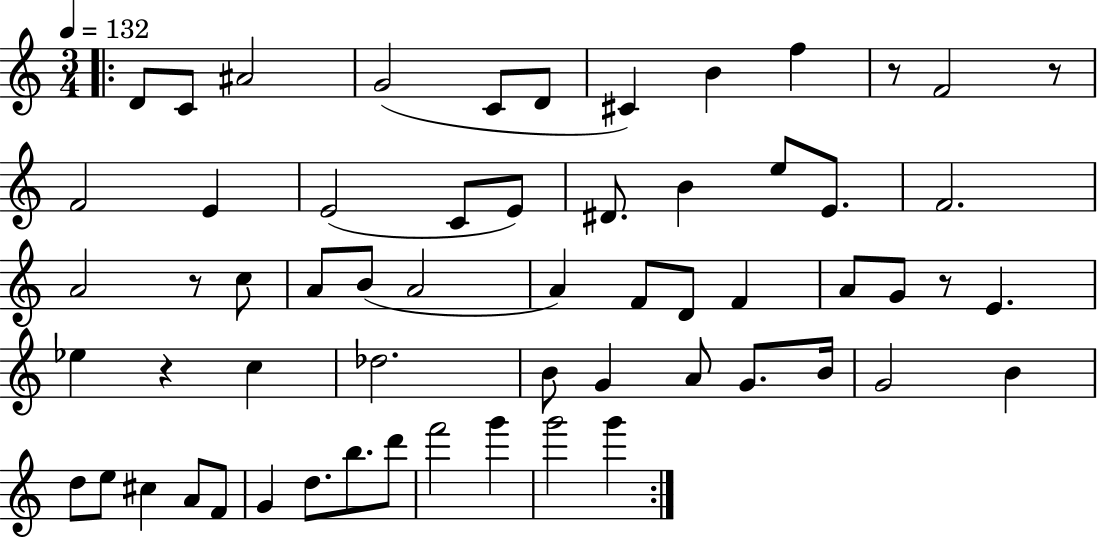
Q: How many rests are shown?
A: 5